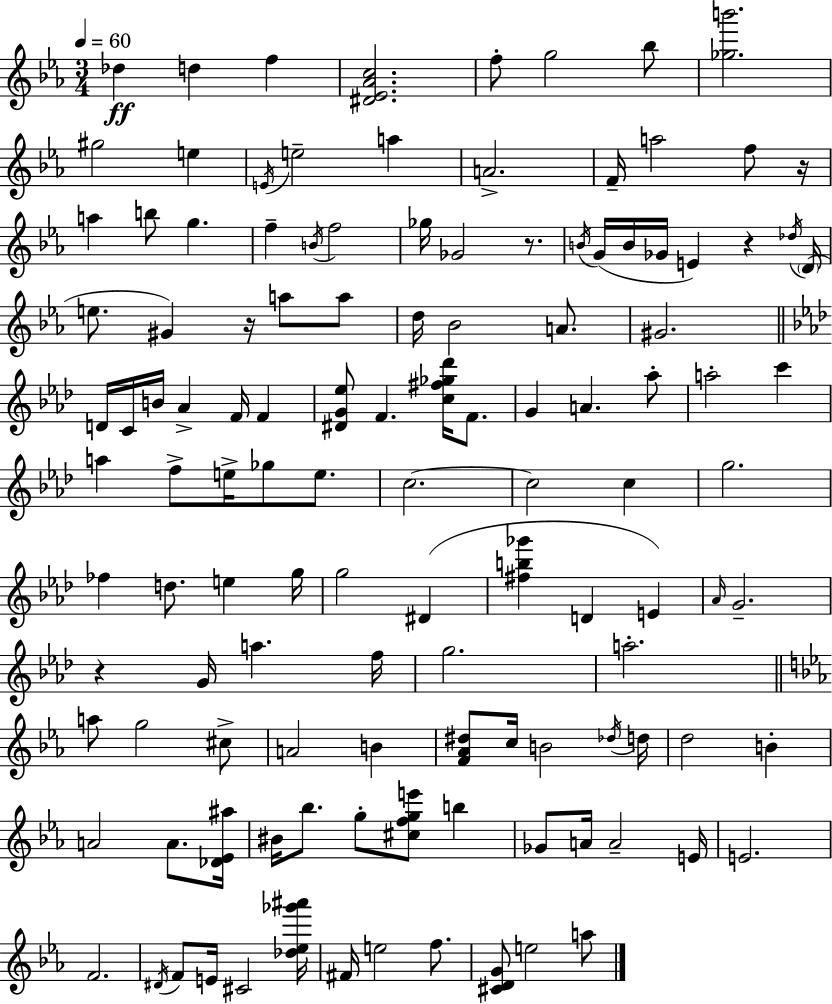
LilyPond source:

{
  \clef treble
  \numericTimeSignature
  \time 3/4
  \key c \minor
  \tempo 4 = 60
  des''4\ff d''4 f''4 | <dis' ees' aes' c''>2. | f''8-. g''2 bes''8 | <ges'' b'''>2. | \break gis''2 e''4 | \acciaccatura { e'16 } e''2-- a''4 | a'2.-> | f'16-- a''2 f''8 r16 | \break a''4 b''8 g''4. | f''4-- \acciaccatura { b'16 } f''2 | ges''16 ges'2 r8. | \acciaccatura { b'16 }( g'16 b'16 ges'16 e'4) r4 \acciaccatura { des''16 }( \parenthesize d'16 | \break e''8. gis'4) r16 a''8 a''8 | d''16 bes'2 a'8. | gis'2. | \bar "||" \break \key f \minor d'16 c'16 b'16 aes'4-> f'16 f'4 | <dis' g' ees''>8 f'4. <c'' fis'' ges'' des'''>16 f'8. | g'4 a'4. aes''8-. | a''2-. c'''4 | \break a''4 f''8-> e''16-> ges''8 e''8. | c''2.~ | c''2 c''4 | g''2. | \break fes''4 d''8. e''4 g''16 | g''2 dis'4( | <fis'' b'' ges'''>4 d'4 e'4) | \grace { aes'16 } g'2.-- | \break r4 g'16 a''4. f''16 | g''2. | a''2.-. | \bar "||" \break \key c \minor a''8 g''2 cis''8-> | a'2 b'4 | <f' aes' dis''>8 c''16 b'2 \acciaccatura { des''16 } d''16 | d''2 b'4-. | \break a'2 a'8. <des' ees' ais''>16 | bis'16 bes''8. g''8-. <cis'' f'' g'' e'''>8 b''4 | ges'8 a'16 a'2-- e'16 | e'2. | \break f'2. | \acciaccatura { dis'16 } f'8 e'16 cis'2 <des'' ees'' ges''' ais'''>16 | fis'16 e''2 f''8. | <cis' d' g'>8 e''2 a''8 | \break \bar "|."
}